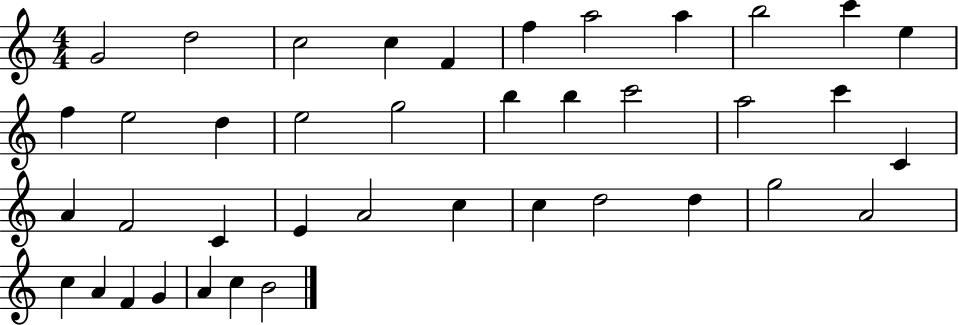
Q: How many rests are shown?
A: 0